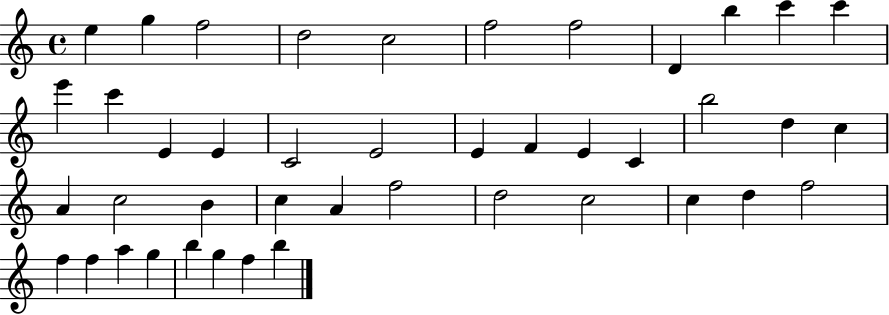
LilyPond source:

{
  \clef treble
  \time 4/4
  \defaultTimeSignature
  \key c \major
  e''4 g''4 f''2 | d''2 c''2 | f''2 f''2 | d'4 b''4 c'''4 c'''4 | \break e'''4 c'''4 e'4 e'4 | c'2 e'2 | e'4 f'4 e'4 c'4 | b''2 d''4 c''4 | \break a'4 c''2 b'4 | c''4 a'4 f''2 | d''2 c''2 | c''4 d''4 f''2 | \break f''4 f''4 a''4 g''4 | b''4 g''4 f''4 b''4 | \bar "|."
}